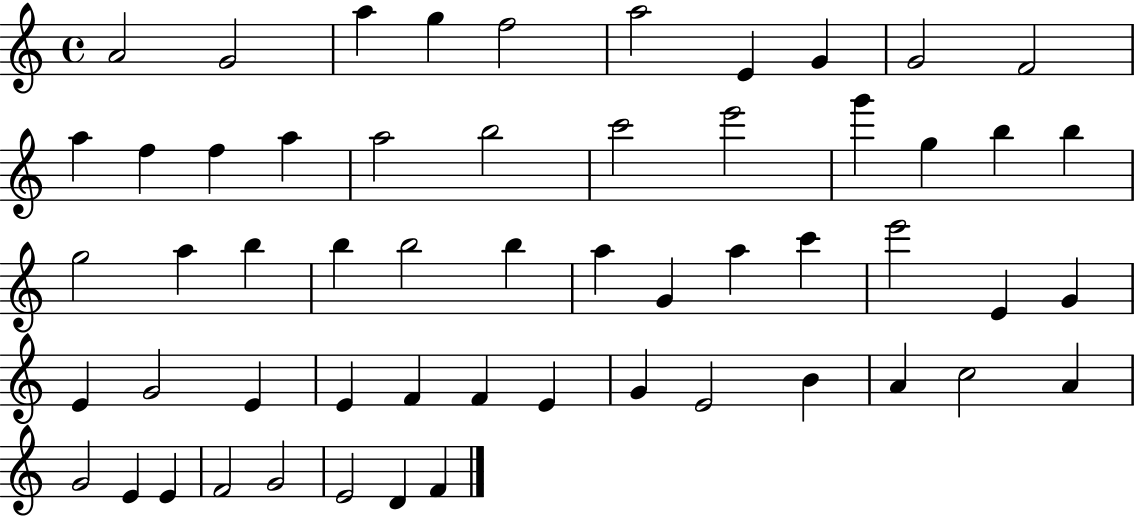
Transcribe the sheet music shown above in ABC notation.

X:1
T:
M:C
L:1/8
K:C
A4 G4 | a2 g2 f4 | a4 E2 G2 | G4 F4 |
a2 f2 f2 a2 | a4 b4 | c'4 e'4 | g'2 g2 b2 b2 |
g4 a2 b2 | b2 b4 b2 | a2 G2 a2 c'2 | e'4 E2 G2 |
E2 G4 E2 | E2 F2 F2 E2 | G2 E4 B2 | A2 c4 A2 |
G4 E2 E2 | F4 G4 | E4 D2 F2 |]